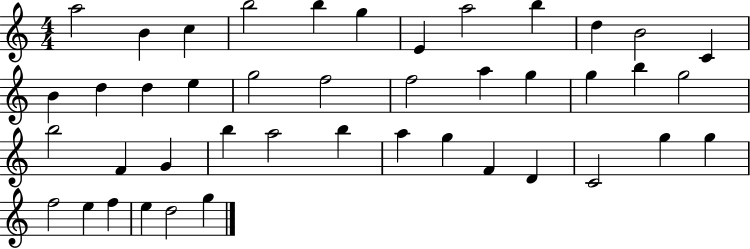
{
  \clef treble
  \numericTimeSignature
  \time 4/4
  \key c \major
  a''2 b'4 c''4 | b''2 b''4 g''4 | e'4 a''2 b''4 | d''4 b'2 c'4 | \break b'4 d''4 d''4 e''4 | g''2 f''2 | f''2 a''4 g''4 | g''4 b''4 g''2 | \break b''2 f'4 g'4 | b''4 a''2 b''4 | a''4 g''4 f'4 d'4 | c'2 g''4 g''4 | \break f''2 e''4 f''4 | e''4 d''2 g''4 | \bar "|."
}